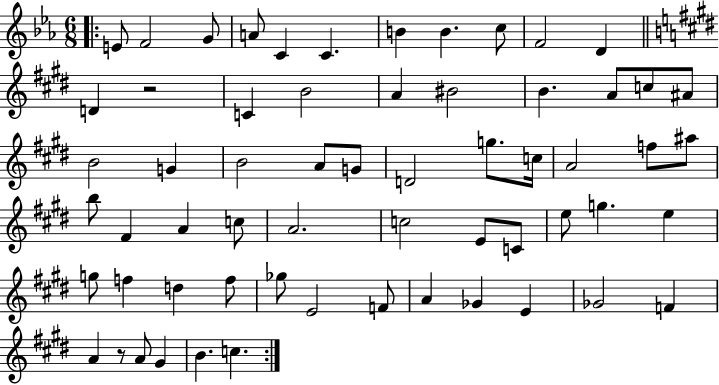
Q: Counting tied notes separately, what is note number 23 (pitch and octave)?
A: B4